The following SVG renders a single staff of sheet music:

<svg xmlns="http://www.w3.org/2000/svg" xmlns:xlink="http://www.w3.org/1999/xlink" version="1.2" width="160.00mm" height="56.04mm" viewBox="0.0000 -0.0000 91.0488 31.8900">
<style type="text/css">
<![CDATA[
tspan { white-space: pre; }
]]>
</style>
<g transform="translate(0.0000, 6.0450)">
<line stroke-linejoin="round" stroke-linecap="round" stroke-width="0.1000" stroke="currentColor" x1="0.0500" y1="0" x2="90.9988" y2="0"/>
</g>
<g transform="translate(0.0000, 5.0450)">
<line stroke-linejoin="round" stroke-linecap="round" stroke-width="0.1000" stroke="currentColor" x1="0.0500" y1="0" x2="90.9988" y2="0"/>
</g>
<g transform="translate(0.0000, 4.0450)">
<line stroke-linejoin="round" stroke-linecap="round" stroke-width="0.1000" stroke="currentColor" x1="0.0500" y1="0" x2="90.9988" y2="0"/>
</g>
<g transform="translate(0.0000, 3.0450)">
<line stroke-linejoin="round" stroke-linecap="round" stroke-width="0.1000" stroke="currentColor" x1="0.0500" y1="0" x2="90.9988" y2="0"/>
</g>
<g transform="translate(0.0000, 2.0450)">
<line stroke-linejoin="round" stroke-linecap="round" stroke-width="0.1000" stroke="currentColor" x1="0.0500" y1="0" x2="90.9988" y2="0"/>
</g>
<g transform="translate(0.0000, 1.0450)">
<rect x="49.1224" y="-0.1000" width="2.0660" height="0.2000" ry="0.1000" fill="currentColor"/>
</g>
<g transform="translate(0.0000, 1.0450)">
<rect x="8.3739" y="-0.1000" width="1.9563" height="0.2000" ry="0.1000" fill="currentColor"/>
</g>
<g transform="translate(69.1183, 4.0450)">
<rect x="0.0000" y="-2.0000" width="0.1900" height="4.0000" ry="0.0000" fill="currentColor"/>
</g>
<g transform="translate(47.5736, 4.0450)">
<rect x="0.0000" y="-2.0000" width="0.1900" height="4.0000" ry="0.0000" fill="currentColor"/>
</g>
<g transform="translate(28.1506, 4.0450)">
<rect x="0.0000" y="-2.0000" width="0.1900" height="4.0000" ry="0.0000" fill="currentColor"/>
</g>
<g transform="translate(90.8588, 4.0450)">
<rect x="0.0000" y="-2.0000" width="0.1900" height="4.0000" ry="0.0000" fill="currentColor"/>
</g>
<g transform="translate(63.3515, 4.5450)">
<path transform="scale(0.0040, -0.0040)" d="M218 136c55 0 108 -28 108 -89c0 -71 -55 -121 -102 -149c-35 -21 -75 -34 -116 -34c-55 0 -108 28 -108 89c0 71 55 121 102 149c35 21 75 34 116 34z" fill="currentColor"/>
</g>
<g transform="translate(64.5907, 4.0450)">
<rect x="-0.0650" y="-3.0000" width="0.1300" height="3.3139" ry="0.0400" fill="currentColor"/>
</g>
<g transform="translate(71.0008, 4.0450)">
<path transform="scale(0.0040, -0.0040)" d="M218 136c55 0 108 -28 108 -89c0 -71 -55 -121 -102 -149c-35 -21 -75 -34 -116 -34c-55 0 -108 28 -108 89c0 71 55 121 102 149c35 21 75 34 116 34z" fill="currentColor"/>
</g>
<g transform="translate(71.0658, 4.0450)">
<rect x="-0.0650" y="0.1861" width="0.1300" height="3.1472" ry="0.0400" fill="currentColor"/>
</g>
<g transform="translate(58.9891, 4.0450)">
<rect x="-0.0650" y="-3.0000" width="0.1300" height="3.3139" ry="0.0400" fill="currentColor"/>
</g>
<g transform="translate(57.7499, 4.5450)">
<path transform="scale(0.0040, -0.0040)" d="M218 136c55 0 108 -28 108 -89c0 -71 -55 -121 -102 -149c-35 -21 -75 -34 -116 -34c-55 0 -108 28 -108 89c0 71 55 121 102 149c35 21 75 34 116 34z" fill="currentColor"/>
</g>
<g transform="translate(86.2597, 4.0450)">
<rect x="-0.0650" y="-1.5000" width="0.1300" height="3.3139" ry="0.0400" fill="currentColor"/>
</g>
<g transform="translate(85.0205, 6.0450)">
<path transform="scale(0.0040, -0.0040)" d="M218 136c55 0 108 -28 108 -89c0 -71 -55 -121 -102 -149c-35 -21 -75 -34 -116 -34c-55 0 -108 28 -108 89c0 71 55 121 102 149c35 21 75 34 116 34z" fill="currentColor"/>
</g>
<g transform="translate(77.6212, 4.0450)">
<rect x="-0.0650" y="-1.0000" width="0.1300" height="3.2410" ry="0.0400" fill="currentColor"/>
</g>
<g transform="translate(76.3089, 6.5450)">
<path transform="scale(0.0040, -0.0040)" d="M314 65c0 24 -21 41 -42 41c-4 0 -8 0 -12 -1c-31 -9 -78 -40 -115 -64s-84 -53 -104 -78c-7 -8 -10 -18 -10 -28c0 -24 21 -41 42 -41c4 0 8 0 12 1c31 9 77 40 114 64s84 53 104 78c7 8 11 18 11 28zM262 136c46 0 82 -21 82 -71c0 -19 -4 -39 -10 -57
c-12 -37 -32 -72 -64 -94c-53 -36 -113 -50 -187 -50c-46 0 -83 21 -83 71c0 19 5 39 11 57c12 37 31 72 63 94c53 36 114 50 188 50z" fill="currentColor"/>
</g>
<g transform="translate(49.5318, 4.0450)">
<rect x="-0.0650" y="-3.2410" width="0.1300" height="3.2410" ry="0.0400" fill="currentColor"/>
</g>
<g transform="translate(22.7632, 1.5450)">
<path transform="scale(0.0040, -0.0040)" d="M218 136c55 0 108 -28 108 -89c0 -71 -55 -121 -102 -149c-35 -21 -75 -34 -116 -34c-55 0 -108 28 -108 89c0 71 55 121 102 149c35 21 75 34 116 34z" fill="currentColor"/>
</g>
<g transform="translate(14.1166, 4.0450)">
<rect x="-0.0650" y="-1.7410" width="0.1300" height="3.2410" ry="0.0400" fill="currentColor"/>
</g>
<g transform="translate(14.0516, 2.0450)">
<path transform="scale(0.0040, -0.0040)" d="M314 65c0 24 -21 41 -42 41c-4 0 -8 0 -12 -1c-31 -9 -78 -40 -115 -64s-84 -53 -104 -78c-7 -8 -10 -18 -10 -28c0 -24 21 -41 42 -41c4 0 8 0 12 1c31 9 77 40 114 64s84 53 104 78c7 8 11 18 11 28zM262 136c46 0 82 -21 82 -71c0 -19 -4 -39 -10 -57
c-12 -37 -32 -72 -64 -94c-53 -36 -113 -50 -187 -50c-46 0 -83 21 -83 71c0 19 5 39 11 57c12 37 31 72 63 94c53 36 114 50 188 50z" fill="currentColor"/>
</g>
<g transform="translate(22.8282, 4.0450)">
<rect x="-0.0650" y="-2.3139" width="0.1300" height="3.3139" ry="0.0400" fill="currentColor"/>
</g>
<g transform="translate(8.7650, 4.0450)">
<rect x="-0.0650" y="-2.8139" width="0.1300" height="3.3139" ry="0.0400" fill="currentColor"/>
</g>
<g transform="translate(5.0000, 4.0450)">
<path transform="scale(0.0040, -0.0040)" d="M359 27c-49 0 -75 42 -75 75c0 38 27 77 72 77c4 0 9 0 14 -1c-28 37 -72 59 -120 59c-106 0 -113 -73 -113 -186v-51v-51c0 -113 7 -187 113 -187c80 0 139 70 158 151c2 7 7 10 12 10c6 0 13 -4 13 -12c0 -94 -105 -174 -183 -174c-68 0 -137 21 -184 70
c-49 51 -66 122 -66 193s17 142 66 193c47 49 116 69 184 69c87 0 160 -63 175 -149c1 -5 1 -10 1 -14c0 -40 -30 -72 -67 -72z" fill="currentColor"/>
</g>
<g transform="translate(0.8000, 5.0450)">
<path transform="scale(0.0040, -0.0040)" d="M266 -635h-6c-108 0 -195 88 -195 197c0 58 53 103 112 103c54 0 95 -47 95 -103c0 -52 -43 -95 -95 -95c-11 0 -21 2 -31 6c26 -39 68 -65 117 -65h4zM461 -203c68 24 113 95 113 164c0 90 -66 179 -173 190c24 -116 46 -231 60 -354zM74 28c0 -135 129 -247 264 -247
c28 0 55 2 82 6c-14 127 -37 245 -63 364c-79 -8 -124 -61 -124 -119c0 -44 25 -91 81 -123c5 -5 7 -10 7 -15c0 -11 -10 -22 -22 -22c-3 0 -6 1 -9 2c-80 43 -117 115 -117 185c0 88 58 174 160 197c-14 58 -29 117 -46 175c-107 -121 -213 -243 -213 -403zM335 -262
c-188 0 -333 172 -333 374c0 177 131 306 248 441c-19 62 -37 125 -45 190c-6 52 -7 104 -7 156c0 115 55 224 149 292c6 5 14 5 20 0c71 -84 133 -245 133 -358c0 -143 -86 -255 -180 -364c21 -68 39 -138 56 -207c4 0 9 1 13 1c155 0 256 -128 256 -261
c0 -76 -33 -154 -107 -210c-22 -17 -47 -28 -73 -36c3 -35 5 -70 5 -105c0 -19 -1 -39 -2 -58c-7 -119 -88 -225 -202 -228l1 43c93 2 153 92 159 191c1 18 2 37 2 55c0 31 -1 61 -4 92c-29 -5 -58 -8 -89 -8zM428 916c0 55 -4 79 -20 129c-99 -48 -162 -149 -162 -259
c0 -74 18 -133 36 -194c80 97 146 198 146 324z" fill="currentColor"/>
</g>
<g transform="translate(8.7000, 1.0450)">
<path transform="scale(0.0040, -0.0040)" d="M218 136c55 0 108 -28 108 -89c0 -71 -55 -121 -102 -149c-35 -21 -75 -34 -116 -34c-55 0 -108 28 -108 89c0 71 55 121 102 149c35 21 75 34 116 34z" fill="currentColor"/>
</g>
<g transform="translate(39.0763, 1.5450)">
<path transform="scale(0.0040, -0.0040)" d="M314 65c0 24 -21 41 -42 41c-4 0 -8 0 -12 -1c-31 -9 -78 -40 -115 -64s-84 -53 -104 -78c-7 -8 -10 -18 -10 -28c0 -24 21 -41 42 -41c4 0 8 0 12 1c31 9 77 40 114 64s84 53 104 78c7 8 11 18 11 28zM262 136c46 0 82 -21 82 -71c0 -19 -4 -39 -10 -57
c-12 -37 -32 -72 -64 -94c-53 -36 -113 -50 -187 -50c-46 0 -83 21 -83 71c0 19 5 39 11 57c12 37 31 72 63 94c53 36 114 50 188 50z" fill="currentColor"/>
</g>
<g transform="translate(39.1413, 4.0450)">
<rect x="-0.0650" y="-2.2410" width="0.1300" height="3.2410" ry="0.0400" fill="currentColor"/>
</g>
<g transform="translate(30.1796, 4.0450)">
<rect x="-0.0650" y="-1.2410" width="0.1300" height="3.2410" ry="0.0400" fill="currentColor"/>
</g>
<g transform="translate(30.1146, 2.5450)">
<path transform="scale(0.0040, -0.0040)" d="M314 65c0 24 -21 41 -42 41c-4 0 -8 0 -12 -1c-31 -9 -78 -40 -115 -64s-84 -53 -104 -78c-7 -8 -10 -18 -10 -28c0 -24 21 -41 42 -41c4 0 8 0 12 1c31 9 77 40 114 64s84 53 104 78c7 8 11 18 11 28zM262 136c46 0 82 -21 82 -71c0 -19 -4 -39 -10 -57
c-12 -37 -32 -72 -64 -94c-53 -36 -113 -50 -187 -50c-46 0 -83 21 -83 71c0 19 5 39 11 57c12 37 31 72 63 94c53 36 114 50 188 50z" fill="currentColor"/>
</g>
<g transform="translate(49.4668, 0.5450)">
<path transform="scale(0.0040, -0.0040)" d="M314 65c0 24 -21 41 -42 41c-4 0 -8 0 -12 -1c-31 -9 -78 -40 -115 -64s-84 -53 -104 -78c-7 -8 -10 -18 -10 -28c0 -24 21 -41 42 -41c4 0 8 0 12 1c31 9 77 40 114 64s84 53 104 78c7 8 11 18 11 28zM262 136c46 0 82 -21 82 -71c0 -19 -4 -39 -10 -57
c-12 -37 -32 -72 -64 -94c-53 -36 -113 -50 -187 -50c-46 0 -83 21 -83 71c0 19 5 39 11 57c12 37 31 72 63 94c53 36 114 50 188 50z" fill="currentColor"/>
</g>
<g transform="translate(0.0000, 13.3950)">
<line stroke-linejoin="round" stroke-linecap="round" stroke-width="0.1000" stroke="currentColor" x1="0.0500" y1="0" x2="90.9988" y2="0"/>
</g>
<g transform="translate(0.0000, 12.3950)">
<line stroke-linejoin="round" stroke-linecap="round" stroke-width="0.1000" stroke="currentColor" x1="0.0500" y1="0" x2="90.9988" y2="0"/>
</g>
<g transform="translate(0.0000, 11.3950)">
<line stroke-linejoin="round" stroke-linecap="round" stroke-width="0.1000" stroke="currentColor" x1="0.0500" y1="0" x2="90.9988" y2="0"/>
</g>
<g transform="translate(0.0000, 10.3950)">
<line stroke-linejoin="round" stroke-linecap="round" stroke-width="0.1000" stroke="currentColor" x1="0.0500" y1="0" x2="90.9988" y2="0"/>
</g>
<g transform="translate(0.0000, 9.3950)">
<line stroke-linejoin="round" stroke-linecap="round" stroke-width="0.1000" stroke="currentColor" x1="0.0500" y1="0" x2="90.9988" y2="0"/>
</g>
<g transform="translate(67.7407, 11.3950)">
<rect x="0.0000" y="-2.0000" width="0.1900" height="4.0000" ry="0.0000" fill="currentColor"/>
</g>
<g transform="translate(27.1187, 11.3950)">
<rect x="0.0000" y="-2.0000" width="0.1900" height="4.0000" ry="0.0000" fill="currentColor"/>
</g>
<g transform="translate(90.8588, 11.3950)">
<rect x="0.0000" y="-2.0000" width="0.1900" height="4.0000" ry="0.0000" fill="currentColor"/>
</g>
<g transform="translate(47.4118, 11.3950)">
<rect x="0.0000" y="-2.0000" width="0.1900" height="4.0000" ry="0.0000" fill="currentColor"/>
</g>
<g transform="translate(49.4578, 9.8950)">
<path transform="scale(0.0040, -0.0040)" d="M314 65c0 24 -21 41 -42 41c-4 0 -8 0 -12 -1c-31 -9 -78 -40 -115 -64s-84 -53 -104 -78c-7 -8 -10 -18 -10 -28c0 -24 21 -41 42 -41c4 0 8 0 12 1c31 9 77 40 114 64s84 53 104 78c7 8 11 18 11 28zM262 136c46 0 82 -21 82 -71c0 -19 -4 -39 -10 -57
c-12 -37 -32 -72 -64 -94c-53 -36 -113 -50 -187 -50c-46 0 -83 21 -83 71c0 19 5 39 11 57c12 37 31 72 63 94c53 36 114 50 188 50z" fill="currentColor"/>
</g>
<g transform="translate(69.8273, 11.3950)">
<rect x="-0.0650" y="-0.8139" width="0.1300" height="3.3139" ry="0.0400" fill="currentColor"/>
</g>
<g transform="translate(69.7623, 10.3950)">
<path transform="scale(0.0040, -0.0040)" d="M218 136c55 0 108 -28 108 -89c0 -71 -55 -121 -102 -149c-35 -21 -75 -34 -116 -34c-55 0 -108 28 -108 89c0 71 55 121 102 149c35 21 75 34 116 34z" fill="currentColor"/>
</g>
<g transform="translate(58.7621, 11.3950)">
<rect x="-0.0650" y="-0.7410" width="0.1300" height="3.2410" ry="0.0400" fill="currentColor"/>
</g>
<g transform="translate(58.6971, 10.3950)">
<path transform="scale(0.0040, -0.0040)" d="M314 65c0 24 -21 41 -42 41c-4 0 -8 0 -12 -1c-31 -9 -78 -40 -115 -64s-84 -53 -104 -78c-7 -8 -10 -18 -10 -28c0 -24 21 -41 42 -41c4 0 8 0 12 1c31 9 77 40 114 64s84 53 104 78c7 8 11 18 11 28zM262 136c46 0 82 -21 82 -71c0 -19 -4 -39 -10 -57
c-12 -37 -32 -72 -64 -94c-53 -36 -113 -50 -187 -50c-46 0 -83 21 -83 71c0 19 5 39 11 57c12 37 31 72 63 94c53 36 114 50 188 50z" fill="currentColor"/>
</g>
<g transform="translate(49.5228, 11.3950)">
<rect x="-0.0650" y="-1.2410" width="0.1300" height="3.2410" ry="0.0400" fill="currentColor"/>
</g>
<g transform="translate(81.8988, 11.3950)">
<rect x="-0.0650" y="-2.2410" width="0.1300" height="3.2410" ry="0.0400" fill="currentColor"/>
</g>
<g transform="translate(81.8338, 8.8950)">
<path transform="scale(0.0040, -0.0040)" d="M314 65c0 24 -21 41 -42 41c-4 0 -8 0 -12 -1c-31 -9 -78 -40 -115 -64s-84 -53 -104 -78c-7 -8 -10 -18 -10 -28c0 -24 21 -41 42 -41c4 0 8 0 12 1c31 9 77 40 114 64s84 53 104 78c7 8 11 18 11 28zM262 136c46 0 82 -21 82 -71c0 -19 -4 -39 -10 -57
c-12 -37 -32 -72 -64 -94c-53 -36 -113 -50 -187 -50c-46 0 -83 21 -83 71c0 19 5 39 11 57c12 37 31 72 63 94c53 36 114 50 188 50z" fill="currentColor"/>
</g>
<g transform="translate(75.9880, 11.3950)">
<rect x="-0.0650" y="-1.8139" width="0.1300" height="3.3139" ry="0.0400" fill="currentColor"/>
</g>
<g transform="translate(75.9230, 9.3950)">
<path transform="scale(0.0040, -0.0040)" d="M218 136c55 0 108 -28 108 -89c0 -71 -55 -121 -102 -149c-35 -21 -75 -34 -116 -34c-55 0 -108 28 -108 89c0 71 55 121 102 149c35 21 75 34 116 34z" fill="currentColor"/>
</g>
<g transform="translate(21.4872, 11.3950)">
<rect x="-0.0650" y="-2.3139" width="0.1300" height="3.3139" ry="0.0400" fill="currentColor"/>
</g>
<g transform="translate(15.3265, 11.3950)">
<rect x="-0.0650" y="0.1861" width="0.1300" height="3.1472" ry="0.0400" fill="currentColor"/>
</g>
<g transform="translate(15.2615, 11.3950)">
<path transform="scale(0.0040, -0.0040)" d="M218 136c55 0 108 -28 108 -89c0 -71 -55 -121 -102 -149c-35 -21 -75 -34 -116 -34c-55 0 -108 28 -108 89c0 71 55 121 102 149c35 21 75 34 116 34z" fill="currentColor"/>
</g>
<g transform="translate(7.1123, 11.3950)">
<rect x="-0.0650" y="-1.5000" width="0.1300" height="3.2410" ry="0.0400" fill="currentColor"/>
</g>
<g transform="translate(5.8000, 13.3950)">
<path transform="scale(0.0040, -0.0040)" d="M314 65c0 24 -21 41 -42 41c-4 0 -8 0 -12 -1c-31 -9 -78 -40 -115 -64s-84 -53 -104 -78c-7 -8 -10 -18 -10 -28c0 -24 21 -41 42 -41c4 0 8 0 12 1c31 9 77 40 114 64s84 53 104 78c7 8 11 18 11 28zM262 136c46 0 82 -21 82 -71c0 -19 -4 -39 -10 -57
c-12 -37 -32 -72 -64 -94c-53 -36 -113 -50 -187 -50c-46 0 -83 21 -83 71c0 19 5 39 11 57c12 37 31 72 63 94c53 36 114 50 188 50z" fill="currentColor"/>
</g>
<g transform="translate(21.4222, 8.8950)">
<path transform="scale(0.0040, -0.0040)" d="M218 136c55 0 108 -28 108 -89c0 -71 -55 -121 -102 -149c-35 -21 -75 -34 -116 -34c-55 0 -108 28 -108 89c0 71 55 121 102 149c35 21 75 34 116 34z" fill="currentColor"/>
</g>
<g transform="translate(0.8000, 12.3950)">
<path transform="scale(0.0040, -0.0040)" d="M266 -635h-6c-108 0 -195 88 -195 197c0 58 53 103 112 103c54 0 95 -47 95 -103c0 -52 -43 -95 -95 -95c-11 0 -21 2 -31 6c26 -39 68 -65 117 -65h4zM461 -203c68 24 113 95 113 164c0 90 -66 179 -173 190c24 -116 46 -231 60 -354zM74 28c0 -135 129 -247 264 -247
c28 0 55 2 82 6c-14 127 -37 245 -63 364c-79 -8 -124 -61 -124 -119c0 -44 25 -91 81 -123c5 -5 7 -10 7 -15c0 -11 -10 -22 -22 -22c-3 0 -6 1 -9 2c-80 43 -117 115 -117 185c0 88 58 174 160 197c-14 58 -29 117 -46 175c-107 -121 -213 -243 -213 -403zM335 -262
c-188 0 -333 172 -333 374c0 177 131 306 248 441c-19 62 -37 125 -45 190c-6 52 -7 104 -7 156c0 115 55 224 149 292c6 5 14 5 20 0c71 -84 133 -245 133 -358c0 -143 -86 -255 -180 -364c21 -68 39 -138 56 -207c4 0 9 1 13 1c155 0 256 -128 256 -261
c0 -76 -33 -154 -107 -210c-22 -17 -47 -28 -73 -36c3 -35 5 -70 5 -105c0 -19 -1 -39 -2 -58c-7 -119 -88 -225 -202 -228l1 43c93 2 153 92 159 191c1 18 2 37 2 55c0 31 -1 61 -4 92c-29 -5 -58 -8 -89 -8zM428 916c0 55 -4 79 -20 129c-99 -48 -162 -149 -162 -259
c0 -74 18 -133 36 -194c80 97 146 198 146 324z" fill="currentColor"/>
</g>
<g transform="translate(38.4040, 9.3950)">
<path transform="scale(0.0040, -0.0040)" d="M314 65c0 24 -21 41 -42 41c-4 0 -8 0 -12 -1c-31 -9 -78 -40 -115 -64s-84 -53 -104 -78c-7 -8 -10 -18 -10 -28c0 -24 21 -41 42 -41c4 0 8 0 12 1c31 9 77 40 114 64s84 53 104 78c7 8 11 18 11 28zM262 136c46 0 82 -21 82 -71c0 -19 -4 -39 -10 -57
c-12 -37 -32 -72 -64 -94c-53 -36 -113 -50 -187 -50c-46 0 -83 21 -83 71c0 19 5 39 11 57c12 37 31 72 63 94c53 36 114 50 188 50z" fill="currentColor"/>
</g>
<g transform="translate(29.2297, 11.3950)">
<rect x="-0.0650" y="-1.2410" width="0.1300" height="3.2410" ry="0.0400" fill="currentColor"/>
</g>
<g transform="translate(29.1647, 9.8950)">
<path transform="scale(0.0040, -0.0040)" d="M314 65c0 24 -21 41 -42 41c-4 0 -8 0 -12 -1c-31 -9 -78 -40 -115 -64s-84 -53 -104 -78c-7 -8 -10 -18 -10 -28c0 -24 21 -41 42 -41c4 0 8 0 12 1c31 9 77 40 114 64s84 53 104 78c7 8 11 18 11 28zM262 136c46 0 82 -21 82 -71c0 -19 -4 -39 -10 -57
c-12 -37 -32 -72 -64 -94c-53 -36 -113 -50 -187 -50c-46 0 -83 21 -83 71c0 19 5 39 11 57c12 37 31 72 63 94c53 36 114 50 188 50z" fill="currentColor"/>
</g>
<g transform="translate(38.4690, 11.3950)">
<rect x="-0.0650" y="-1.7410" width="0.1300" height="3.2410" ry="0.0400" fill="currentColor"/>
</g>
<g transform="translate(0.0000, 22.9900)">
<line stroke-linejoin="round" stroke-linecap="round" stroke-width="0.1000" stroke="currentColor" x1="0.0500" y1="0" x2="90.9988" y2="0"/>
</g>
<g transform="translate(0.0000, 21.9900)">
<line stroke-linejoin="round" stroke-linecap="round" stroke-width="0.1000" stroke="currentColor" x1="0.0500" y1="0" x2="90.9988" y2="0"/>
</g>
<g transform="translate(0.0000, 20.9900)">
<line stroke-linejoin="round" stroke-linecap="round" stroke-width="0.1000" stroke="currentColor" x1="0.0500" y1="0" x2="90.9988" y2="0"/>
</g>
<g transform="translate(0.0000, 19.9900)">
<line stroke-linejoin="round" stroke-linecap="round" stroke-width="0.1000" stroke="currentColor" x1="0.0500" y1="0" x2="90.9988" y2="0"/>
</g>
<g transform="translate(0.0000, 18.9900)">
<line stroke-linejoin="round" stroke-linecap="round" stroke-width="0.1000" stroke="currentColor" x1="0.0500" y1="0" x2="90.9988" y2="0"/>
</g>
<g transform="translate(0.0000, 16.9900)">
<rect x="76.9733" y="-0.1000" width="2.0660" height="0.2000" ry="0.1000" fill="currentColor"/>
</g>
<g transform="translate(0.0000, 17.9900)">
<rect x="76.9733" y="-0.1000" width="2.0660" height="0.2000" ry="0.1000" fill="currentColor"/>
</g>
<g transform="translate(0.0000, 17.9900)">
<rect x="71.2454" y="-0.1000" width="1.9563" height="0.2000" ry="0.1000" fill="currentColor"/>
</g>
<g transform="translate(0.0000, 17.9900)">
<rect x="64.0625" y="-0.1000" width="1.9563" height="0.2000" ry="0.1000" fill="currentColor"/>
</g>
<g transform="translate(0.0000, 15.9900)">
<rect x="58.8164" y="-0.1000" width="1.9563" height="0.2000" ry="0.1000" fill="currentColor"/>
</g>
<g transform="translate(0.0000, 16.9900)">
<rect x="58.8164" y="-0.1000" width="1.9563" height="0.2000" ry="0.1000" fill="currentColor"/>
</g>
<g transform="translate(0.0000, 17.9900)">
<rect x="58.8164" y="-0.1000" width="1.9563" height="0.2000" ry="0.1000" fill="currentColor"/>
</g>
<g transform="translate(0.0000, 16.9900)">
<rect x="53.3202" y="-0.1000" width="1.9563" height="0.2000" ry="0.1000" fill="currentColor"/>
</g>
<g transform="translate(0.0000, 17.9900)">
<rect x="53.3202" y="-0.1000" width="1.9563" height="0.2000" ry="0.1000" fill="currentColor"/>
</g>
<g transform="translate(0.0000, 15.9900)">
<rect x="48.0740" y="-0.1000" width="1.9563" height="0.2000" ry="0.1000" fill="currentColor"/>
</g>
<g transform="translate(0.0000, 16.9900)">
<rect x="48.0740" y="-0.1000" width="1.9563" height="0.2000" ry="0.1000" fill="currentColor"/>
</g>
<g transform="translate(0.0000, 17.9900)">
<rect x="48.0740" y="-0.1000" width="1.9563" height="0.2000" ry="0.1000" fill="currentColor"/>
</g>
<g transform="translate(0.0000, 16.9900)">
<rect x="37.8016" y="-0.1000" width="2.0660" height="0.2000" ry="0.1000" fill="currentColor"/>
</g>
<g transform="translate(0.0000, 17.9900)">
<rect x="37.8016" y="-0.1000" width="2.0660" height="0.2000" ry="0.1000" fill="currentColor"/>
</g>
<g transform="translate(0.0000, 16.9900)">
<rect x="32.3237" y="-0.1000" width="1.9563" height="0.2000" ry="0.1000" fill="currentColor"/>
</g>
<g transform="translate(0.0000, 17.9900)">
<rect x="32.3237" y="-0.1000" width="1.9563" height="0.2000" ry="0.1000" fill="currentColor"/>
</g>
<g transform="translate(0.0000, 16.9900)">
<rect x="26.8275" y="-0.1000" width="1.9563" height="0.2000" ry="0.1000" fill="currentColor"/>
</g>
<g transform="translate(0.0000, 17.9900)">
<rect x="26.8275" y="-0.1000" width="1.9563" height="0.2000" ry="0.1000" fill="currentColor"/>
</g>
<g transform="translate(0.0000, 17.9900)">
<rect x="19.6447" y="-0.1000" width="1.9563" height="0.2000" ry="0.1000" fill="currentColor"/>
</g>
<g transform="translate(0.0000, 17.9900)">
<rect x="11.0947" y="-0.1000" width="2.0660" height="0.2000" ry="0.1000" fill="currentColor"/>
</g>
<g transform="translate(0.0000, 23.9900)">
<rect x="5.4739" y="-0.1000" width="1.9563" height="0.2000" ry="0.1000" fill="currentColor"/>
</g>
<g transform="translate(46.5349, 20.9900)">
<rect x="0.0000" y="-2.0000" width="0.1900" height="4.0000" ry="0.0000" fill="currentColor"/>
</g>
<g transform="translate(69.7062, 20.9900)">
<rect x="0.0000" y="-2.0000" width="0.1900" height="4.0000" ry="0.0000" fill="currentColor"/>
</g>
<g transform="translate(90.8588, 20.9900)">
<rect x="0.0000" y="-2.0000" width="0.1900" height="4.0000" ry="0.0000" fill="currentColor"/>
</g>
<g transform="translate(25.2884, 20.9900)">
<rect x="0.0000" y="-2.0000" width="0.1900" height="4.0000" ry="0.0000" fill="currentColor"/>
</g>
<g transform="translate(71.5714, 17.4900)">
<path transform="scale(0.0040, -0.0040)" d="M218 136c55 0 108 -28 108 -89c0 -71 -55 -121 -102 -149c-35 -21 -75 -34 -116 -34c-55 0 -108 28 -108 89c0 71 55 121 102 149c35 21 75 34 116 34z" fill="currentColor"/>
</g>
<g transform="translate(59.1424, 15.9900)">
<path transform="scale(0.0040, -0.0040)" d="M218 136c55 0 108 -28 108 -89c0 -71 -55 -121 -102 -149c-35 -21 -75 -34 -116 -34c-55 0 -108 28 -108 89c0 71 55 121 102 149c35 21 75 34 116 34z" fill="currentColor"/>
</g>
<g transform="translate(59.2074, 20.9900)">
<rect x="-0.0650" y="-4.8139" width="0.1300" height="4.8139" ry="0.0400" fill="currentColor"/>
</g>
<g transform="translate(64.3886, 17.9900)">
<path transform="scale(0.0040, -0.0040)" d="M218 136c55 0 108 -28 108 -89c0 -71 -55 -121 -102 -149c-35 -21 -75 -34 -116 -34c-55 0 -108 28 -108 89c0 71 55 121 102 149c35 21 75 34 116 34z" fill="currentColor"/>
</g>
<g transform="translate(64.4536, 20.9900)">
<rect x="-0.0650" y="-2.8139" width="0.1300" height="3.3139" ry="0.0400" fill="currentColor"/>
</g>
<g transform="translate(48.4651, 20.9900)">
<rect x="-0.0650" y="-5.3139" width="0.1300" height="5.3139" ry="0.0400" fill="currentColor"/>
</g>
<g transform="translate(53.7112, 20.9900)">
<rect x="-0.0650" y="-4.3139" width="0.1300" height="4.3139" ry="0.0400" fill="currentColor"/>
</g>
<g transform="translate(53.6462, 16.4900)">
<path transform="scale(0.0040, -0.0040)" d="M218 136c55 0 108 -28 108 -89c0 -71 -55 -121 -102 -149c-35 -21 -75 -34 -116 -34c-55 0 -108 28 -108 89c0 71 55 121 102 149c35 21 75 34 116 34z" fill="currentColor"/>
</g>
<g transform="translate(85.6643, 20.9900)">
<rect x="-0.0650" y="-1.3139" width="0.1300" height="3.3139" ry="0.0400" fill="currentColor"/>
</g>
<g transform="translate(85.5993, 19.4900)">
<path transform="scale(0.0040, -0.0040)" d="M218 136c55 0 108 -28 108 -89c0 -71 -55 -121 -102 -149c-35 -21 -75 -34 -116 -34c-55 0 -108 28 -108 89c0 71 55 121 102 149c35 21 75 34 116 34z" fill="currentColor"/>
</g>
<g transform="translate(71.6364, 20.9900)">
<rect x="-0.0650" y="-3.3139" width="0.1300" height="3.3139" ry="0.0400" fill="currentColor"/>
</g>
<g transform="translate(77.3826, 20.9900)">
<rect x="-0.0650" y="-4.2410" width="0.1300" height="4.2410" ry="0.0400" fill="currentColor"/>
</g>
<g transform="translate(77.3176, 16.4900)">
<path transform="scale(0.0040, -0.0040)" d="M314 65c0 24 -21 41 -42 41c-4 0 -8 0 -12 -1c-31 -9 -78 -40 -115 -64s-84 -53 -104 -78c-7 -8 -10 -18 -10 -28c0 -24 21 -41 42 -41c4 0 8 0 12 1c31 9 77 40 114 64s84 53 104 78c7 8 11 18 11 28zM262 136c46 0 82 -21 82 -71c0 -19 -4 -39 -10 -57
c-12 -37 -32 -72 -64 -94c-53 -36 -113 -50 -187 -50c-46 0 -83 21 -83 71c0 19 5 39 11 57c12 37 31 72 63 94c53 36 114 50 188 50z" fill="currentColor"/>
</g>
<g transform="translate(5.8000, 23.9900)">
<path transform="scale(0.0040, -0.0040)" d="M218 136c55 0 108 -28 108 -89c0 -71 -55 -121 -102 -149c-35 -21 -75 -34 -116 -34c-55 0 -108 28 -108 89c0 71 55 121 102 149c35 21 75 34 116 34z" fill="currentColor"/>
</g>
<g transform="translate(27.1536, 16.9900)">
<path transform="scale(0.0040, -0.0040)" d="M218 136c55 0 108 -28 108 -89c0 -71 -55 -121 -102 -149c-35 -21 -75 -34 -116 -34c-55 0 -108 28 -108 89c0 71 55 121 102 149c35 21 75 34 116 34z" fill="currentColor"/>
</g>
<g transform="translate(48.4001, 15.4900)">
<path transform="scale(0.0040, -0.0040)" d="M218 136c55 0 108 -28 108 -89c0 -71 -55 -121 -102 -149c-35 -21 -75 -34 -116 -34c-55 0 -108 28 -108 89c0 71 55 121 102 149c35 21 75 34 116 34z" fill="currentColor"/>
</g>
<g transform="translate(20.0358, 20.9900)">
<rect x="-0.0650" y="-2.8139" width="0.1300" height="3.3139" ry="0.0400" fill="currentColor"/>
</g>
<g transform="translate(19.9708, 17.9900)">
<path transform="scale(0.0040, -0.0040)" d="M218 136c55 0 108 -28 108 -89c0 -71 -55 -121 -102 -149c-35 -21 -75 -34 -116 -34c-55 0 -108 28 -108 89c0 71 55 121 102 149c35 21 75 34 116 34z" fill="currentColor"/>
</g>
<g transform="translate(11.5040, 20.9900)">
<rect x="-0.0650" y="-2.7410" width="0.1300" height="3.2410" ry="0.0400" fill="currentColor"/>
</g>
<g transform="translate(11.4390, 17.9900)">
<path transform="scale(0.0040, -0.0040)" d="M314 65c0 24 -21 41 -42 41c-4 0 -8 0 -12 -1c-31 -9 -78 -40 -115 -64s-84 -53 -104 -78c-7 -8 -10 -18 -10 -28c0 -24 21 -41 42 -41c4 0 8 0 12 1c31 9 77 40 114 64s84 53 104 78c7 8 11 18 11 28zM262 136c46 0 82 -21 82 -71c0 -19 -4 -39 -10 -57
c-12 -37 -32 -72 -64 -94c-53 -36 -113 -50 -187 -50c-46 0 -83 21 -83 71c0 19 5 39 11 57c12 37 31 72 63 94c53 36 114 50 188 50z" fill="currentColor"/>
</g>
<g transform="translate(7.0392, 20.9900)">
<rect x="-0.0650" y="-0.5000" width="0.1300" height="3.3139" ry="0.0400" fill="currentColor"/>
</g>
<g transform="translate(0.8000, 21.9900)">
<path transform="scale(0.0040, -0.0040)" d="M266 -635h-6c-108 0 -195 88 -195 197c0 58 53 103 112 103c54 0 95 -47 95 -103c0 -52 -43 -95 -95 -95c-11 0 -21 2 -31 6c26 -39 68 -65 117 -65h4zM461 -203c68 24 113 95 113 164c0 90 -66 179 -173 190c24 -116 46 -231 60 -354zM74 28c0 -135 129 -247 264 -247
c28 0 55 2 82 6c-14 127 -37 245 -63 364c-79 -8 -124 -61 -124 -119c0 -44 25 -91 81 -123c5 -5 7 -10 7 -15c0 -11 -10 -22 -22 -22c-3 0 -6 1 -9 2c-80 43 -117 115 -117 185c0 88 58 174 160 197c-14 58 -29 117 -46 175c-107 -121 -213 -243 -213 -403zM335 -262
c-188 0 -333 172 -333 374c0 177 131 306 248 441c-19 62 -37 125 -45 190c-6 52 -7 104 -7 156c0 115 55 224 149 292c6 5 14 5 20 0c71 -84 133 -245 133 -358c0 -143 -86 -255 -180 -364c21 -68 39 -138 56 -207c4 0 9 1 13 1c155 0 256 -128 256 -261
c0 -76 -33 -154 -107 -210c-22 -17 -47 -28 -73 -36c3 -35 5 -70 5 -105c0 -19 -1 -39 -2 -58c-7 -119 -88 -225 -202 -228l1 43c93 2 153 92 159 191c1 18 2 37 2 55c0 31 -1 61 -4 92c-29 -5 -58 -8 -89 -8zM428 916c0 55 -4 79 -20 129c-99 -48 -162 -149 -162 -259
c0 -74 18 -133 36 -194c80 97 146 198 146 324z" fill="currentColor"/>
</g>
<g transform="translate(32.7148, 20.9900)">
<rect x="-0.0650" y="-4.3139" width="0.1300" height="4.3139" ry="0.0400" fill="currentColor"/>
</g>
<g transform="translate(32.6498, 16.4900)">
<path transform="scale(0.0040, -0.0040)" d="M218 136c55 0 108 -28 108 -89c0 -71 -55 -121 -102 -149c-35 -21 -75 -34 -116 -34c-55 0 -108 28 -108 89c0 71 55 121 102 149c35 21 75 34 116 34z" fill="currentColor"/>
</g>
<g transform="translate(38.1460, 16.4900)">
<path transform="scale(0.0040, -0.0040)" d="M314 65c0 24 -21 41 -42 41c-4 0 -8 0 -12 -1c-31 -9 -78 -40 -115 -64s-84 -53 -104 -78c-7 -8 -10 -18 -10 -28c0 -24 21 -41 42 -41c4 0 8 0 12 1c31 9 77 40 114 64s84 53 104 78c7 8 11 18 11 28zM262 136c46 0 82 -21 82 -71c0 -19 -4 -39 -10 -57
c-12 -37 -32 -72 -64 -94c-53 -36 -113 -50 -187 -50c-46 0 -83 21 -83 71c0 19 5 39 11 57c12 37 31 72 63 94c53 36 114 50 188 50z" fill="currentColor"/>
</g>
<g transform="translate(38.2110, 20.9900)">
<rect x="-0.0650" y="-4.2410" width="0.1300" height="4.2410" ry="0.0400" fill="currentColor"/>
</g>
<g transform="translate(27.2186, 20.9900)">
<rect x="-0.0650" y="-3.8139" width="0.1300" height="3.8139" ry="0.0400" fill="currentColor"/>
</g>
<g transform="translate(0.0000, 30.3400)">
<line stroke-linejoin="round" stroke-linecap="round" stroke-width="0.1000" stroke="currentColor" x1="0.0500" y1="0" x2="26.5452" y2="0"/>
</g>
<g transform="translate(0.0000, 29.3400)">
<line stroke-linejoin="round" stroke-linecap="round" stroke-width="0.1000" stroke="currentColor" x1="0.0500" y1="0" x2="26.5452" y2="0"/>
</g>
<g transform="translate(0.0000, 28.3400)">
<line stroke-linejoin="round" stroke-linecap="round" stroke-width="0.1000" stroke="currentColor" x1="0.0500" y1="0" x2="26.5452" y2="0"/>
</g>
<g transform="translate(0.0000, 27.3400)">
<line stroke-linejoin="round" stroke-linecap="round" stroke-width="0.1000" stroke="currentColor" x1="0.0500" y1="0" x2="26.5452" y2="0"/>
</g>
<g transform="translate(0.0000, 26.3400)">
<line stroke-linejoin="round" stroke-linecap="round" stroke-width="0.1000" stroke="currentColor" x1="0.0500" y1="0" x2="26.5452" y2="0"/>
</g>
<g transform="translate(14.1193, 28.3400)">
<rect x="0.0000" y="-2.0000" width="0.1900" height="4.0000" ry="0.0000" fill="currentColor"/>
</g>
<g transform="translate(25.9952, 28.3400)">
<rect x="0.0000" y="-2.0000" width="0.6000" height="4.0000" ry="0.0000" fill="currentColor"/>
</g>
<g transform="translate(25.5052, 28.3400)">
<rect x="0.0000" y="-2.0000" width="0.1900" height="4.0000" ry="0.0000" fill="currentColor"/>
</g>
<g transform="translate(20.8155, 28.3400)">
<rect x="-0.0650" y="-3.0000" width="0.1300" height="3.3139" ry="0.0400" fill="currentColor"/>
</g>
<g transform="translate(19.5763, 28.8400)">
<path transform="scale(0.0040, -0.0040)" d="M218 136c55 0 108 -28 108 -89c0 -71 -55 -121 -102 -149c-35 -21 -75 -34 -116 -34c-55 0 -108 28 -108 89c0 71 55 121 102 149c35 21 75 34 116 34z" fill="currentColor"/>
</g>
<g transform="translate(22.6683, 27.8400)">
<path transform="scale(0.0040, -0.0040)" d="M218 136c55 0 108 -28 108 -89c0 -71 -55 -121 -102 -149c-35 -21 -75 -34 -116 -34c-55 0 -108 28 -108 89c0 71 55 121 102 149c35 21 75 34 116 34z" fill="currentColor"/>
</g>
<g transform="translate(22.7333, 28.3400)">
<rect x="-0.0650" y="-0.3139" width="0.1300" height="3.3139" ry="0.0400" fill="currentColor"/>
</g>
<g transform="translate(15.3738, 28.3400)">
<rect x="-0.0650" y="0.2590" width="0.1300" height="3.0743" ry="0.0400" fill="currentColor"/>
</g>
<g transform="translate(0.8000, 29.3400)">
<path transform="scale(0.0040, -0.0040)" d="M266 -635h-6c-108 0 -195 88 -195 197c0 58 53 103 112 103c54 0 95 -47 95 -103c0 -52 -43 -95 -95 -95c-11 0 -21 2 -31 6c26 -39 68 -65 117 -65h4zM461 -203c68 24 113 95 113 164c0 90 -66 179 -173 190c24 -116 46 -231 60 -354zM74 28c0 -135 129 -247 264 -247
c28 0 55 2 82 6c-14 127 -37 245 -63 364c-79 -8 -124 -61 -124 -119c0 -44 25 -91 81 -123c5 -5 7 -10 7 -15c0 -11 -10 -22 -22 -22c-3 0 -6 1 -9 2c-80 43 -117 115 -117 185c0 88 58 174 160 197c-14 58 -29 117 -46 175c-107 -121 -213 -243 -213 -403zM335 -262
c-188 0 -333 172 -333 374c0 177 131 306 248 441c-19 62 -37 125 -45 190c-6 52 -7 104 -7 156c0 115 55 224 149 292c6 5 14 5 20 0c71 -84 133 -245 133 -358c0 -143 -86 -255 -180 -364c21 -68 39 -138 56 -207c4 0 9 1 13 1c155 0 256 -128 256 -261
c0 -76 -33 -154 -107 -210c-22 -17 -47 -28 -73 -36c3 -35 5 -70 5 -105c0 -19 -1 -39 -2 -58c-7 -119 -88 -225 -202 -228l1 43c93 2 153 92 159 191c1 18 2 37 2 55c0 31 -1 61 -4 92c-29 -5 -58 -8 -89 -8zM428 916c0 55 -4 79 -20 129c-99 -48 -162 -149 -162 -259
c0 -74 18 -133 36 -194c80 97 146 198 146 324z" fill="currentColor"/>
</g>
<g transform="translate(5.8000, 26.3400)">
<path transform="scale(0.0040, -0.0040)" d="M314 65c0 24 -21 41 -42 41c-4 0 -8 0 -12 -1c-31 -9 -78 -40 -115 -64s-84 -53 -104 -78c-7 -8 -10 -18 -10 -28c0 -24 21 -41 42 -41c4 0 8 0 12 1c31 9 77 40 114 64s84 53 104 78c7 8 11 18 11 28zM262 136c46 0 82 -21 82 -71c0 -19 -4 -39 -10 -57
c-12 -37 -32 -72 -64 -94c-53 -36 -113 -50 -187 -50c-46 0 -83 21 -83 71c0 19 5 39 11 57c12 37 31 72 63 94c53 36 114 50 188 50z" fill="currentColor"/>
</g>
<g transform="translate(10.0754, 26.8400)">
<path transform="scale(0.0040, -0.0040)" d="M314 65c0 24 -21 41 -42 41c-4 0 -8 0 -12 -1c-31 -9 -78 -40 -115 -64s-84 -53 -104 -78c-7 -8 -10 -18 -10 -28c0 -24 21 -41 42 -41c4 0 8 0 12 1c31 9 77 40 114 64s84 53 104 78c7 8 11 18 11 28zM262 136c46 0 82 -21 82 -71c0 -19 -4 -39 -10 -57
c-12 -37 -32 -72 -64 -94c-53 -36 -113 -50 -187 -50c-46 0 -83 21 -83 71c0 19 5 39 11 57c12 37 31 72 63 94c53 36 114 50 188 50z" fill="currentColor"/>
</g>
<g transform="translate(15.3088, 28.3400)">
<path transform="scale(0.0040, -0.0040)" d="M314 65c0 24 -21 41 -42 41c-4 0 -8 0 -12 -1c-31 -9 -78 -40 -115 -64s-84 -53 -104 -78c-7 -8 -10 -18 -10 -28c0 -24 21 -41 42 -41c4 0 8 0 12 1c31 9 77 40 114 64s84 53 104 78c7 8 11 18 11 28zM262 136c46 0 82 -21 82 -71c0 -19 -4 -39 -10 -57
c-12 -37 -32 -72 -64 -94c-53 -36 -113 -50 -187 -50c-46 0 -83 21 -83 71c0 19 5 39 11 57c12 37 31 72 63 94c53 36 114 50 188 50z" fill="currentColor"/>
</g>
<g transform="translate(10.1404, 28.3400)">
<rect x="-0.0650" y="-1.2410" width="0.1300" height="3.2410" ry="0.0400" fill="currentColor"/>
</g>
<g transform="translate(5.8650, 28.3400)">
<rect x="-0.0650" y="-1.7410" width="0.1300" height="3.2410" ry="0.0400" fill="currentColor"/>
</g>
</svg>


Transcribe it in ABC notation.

X:1
T:
M:C
L:1/8
K:C
a2 f4 g2 | e4 g4 | b4 A2 A2 | B2 D4 E2 |
E4 B2 g2 | e4 f4 | e4 d4 | d2 f2 g4 |
C2 a4 a2 | c'2 d'2 d'4 | f'2 d'2 e'2 a2 | b2 d'4 e2 |
f4 e4 | B4 A2 c2 |]